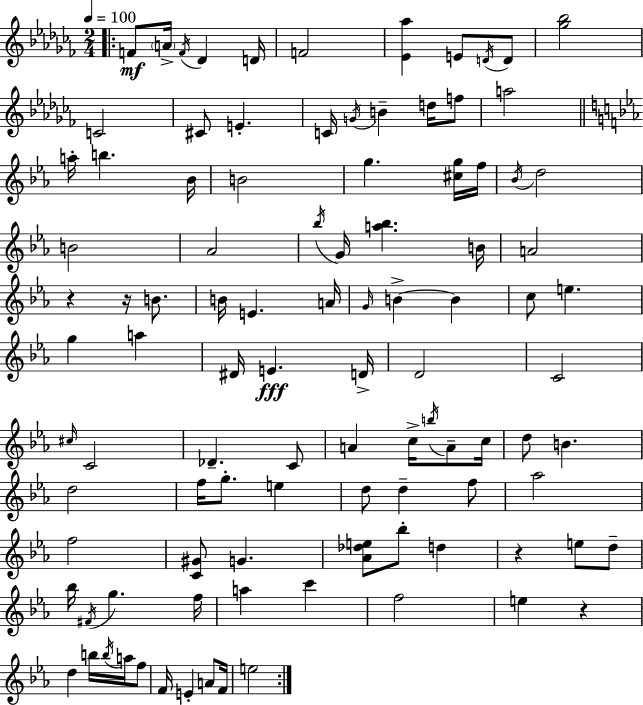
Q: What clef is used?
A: treble